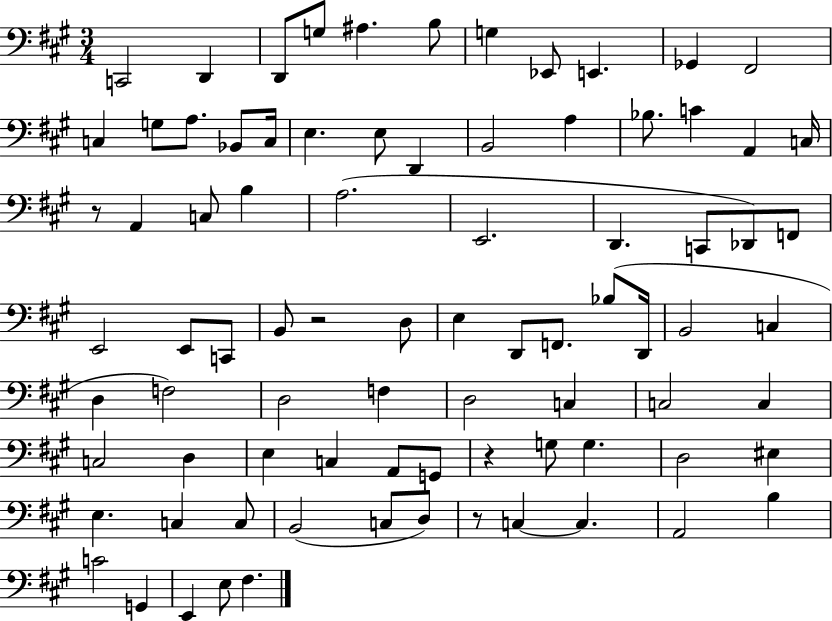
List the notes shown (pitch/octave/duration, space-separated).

C2/h D2/q D2/e G3/e A#3/q. B3/e G3/q Eb2/e E2/q. Gb2/q F#2/h C3/q G3/e A3/e. Bb2/e C3/s E3/q. E3/e D2/q B2/h A3/q Bb3/e. C4/q A2/q C3/s R/e A2/q C3/e B3/q A3/h. E2/h. D2/q. C2/e Db2/e F2/e E2/h E2/e C2/e B2/e R/h D3/e E3/q D2/e F2/e. Bb3/e D2/s B2/h C3/q D3/q F3/h D3/h F3/q D3/h C3/q C3/h C3/q C3/h D3/q E3/q C3/q A2/e G2/e R/q G3/e G3/q. D3/h E#3/q E3/q. C3/q C3/e B2/h C3/e D3/e R/e C3/q C3/q. A2/h B3/q C4/h G2/q E2/q E3/e F#3/q.